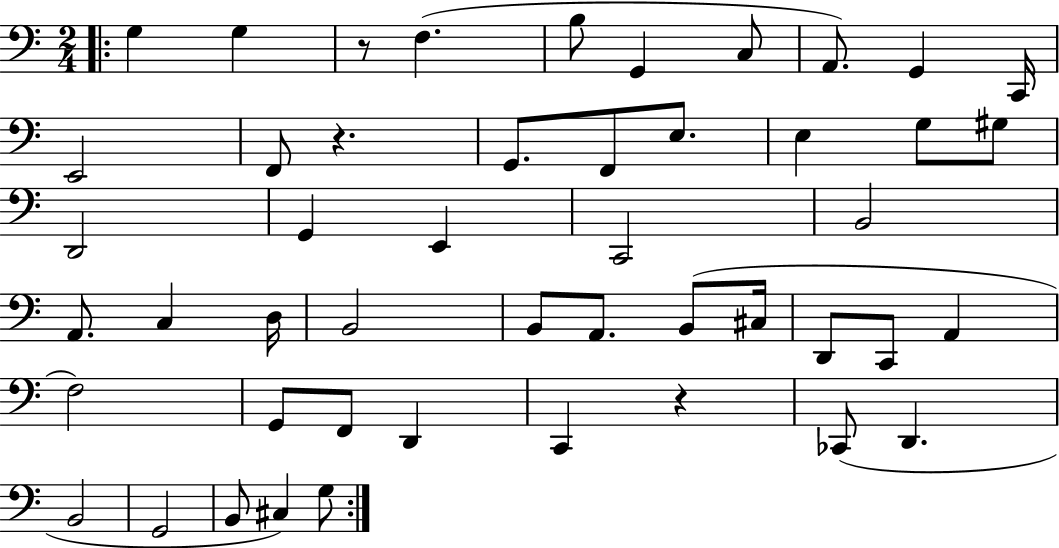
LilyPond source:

{
  \clef bass
  \numericTimeSignature
  \time 2/4
  \key c \major
  \repeat volta 2 { \bar ".|:" g4 g4 | r8 f4.( | b8 g,4 c8 | a,8.) g,4 c,16 | \break e,2 | f,8 r4. | g,8. f,8 e8. | e4 g8 gis8 | \break d,2 | g,4 e,4 | c,2 | b,2 | \break a,8. c4 d16 | b,2 | b,8 a,8. b,8( cis16 | d,8 c,8 a,4 | \break f2) | g,8 f,8 d,4 | c,4 r4 | ces,8( d,4. | \break b,2 | g,2 | b,8 cis4) g8 | }
}